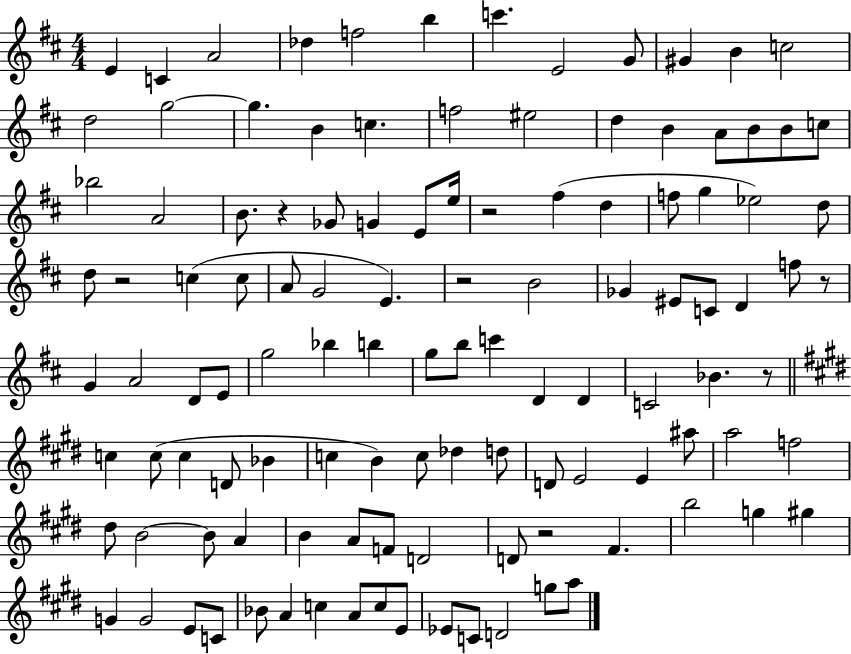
{
  \clef treble
  \numericTimeSignature
  \time 4/4
  \key d \major
  e'4 c'4 a'2 | des''4 f''2 b''4 | c'''4. e'2 g'8 | gis'4 b'4 c''2 | \break d''2 g''2~ | g''4. b'4 c''4. | f''2 eis''2 | d''4 b'4 a'8 b'8 b'8 c''8 | \break bes''2 a'2 | b'8. r4 ges'8 g'4 e'8 e''16 | r2 fis''4( d''4 | f''8 g''4 ees''2) d''8 | \break d''8 r2 c''4( c''8 | a'8 g'2 e'4.) | r2 b'2 | ges'4 eis'8 c'8 d'4 f''8 r8 | \break g'4 a'2 d'8 e'8 | g''2 bes''4 b''4 | g''8 b''8 c'''4 d'4 d'4 | c'2 bes'4. r8 | \break \bar "||" \break \key e \major c''4 c''8( c''4 d'8 bes'4 | c''4 b'4) c''8 des''4 d''8 | d'8 e'2 e'4 ais''8 | a''2 f''2 | \break dis''8 b'2~ b'8 a'4 | b'4 a'8 f'8 d'2 | d'8 r2 fis'4. | b''2 g''4 gis''4 | \break g'4 g'2 e'8 c'8 | bes'8 a'4 c''4 a'8 c''8 e'8 | ees'8 c'8 d'2 g''8 a''8 | \bar "|."
}